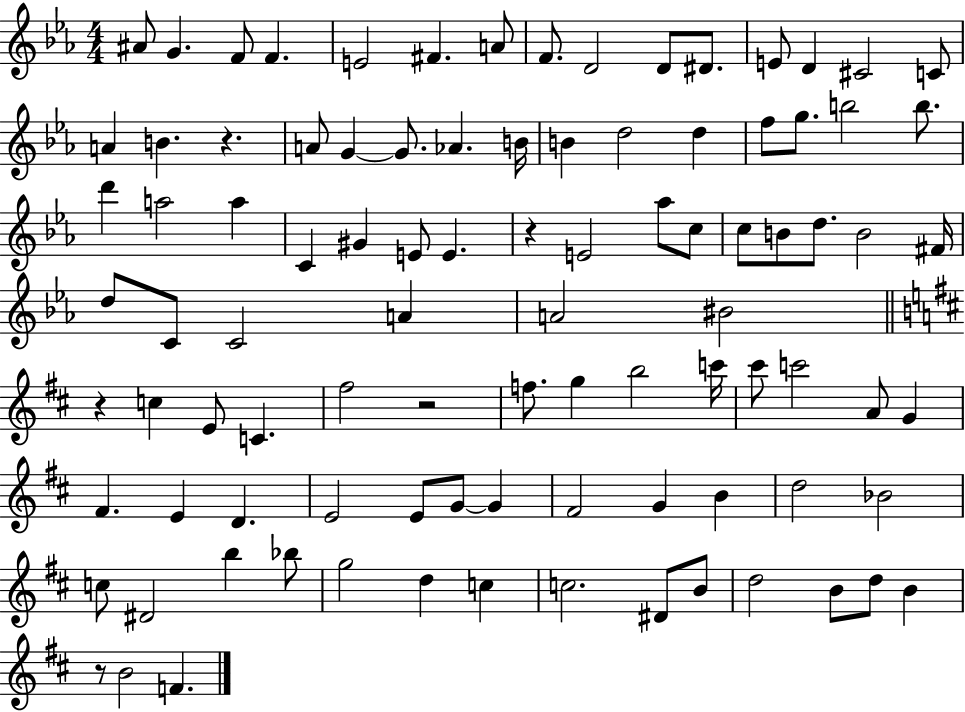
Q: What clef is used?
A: treble